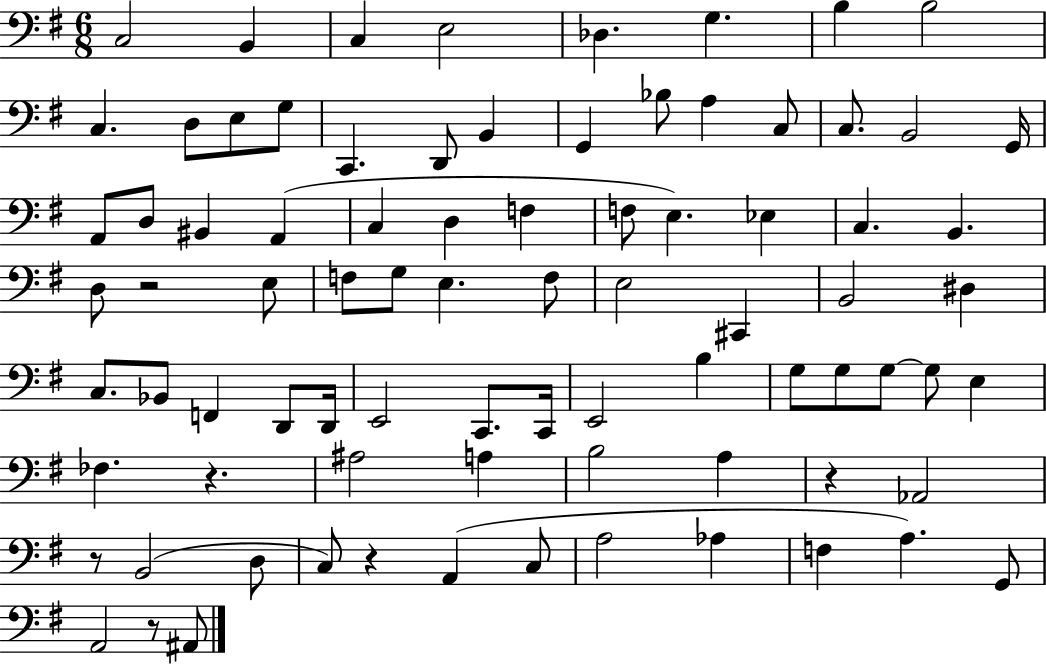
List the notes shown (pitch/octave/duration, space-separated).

C3/h B2/q C3/q E3/h Db3/q. G3/q. B3/q B3/h C3/q. D3/e E3/e G3/e C2/q. D2/e B2/q G2/q Bb3/e A3/q C3/e C3/e. B2/h G2/s A2/e D3/e B#2/q A2/q C3/q D3/q F3/q F3/e E3/q. Eb3/q C3/q. B2/q. D3/e R/h E3/e F3/e G3/e E3/q. F3/e E3/h C#2/q B2/h D#3/q C3/e. Bb2/e F2/q D2/e D2/s E2/h C2/e. C2/s E2/h B3/q G3/e G3/e G3/e G3/e E3/q Fb3/q. R/q. A#3/h A3/q B3/h A3/q R/q Ab2/h R/e B2/h D3/e C3/e R/q A2/q C3/e A3/h Ab3/q F3/q A3/q. G2/e A2/h R/e A#2/e